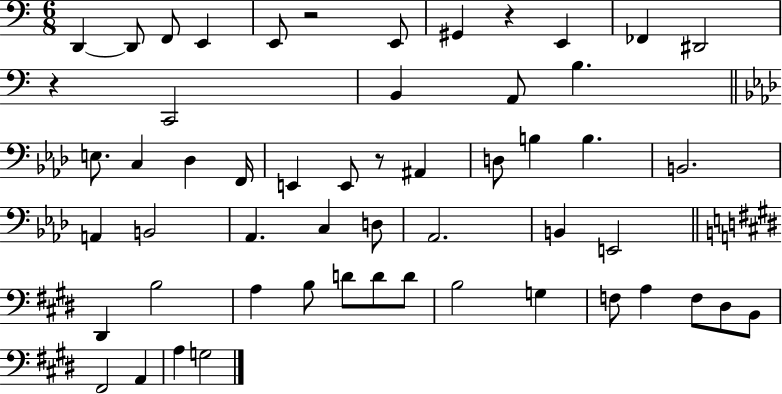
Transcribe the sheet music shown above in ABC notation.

X:1
T:
M:6/8
L:1/8
K:C clef=bass
D,,2- D,, F,, E,,2 | E,, z4 E,, | ^G,,2 z2 E,,2 | _F,,2 ^D,,4 |
z2 C,,4 | B,,2 A,, B,3 ||
K:Ab clef=bass
=E,3/2 C,2 D,2 F,,/2 | =E,,2 =E,, z ^A,,2 | =D, =B,2 =B,3 | =B,,6 |
=A,,2 =B,,4 | A,,3 C,2 =D, | A,,6 | =B,,2 =E,,4 ||
K:E clef=bass
D,,2 B,4 | A,2 B, =D =D =D | B,4 =G,2 | =F, A,2 =F, D, B,, |
F,,4 A,,2 | A,2 =G,4 |]